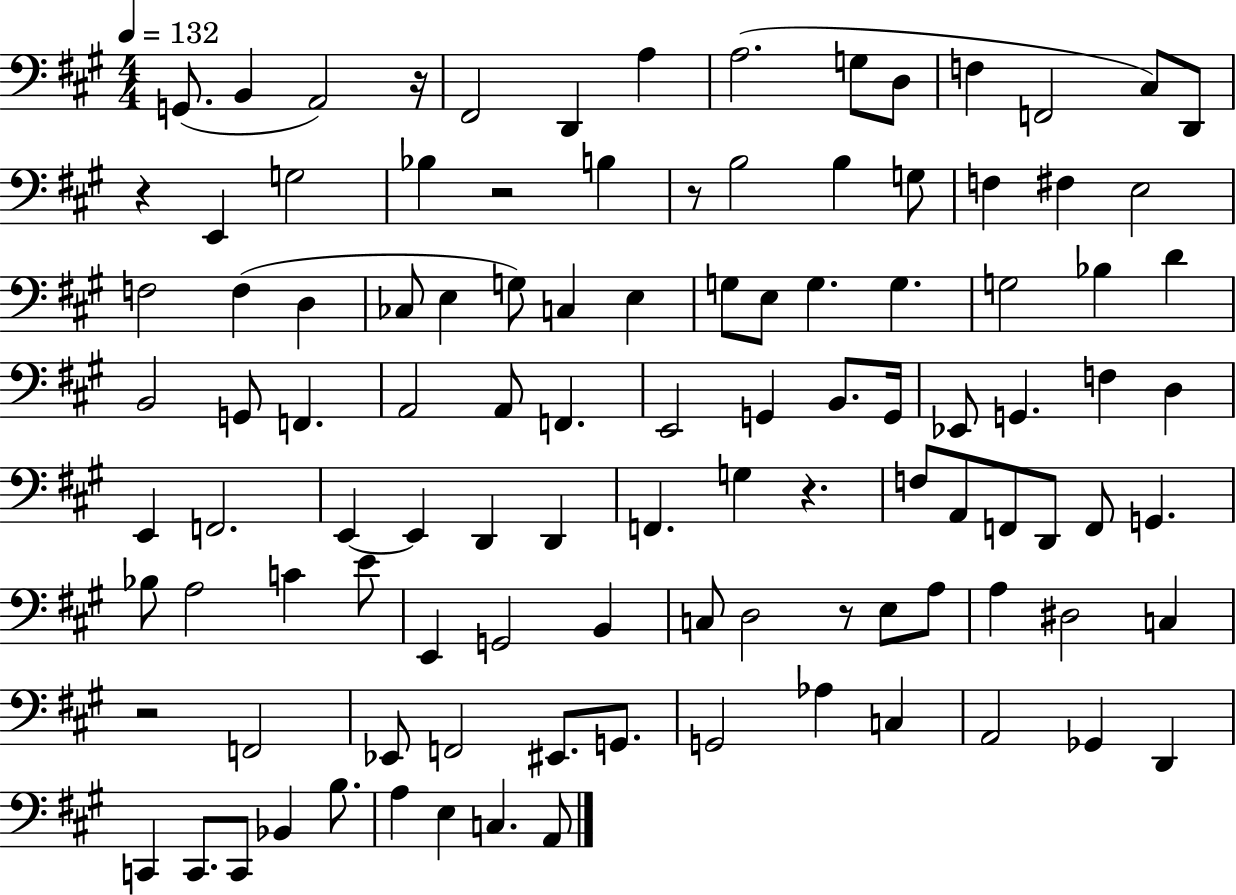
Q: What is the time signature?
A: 4/4